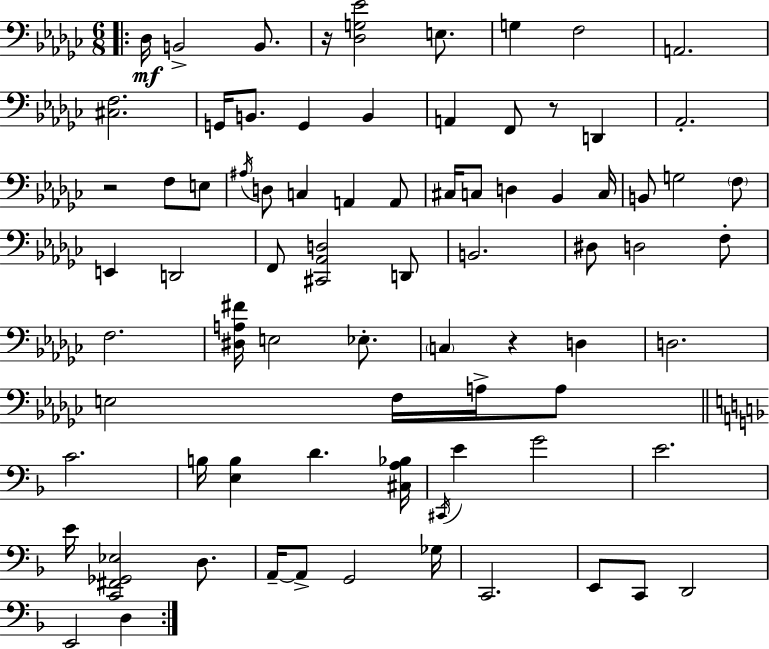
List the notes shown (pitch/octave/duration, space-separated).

Db3/s B2/h B2/e. R/s [Db3,G3,Eb4]/h E3/e. G3/q F3/h A2/h. [C#3,F3]/h. G2/s B2/e. G2/q B2/q A2/q F2/e R/e D2/q Ab2/h. R/h F3/e E3/e {A#3/s} D3/e C3/q A2/q A2/e C#3/s C3/e D3/q Bb2/q C3/s B2/e G3/h F3/e E2/q D2/h F2/e [C#2,Ab2,D3]/h D2/e B2/h. D#3/e D3/h F3/e F3/h. [D#3,A3,F#4]/s E3/h Eb3/e. C3/q R/q D3/q D3/h. E3/h F3/s A3/s A3/e C4/h. B3/s [E3,B3]/q D4/q. [C#3,A3,Bb3]/s {C#2/s} E4/q G4/h E4/h. E4/s [C2,F#2,Gb2,Eb3]/h D3/e. A2/s A2/e G2/h Gb3/s C2/h. E2/e C2/e D2/h E2/h D3/q